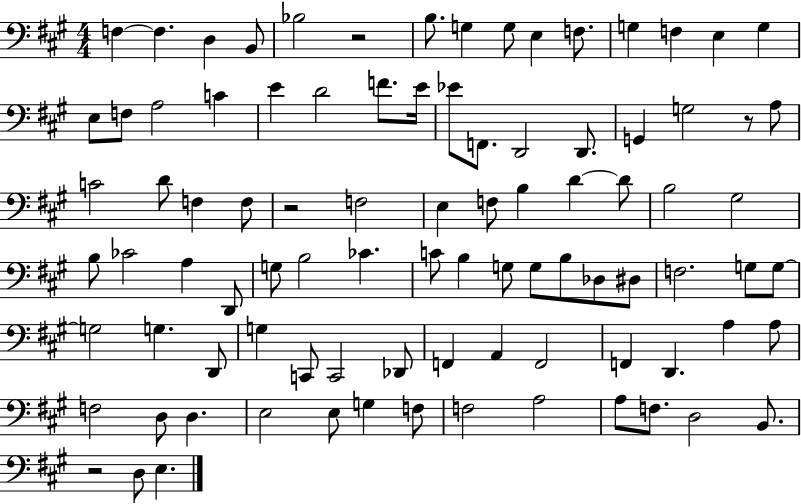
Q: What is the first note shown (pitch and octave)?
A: F3